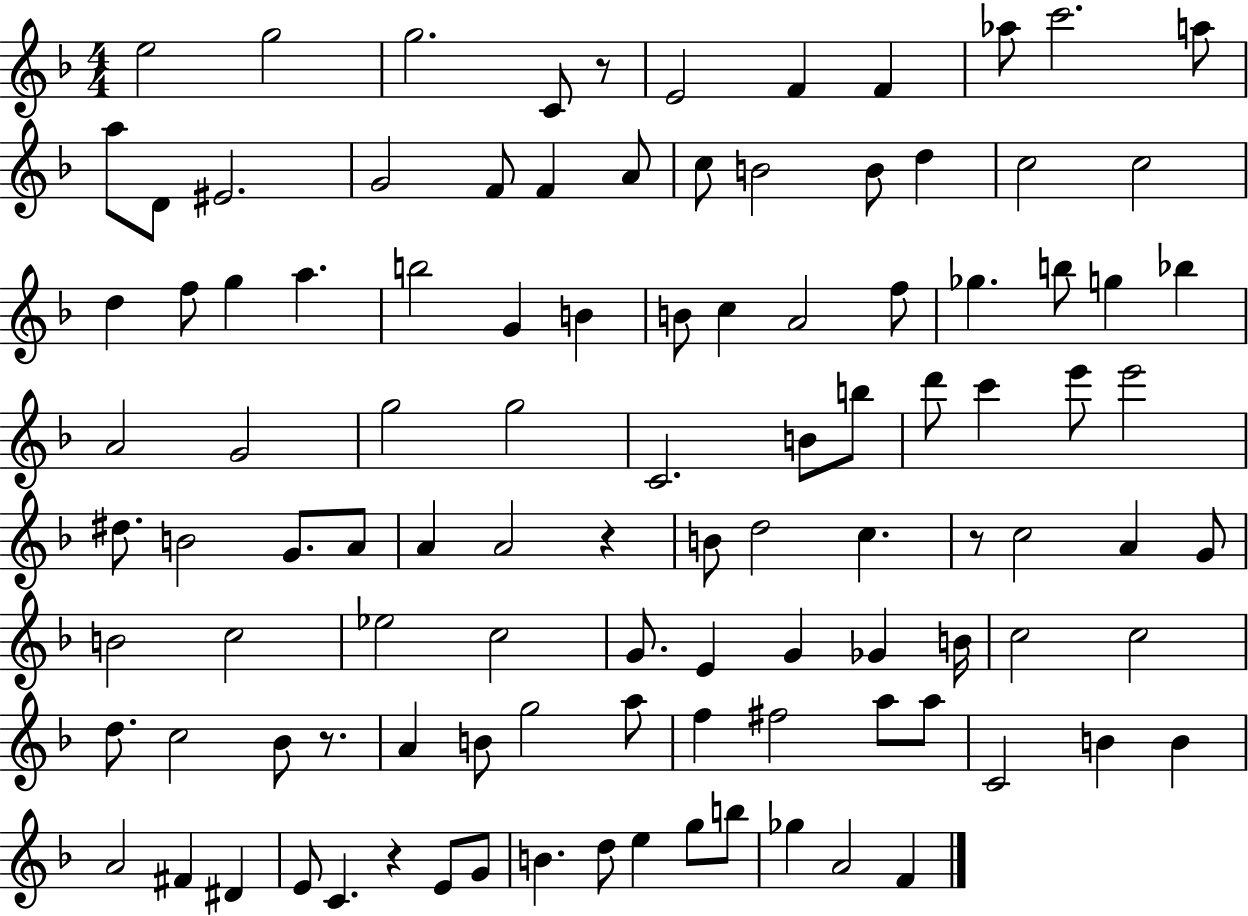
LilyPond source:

{
  \clef treble
  \numericTimeSignature
  \time 4/4
  \key f \major
  e''2 g''2 | g''2. c'8 r8 | e'2 f'4 f'4 | aes''8 c'''2. a''8 | \break a''8 d'8 eis'2. | g'2 f'8 f'4 a'8 | c''8 b'2 b'8 d''4 | c''2 c''2 | \break d''4 f''8 g''4 a''4. | b''2 g'4 b'4 | b'8 c''4 a'2 f''8 | ges''4. b''8 g''4 bes''4 | \break a'2 g'2 | g''2 g''2 | c'2. b'8 b''8 | d'''8 c'''4 e'''8 e'''2 | \break dis''8. b'2 g'8. a'8 | a'4 a'2 r4 | b'8 d''2 c''4. | r8 c''2 a'4 g'8 | \break b'2 c''2 | ees''2 c''2 | g'8. e'4 g'4 ges'4 b'16 | c''2 c''2 | \break d''8. c''2 bes'8 r8. | a'4 b'8 g''2 a''8 | f''4 fis''2 a''8 a''8 | c'2 b'4 b'4 | \break a'2 fis'4 dis'4 | e'8 c'4. r4 e'8 g'8 | b'4. d''8 e''4 g''8 b''8 | ges''4 a'2 f'4 | \break \bar "|."
}